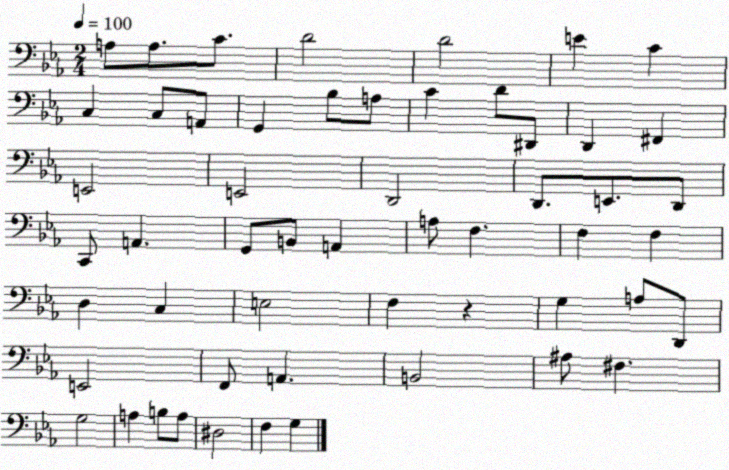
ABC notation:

X:1
T:
M:2/4
L:1/8
Q:1/4=100
K:Eb clef=bass
=A, =A,3/2 C3/2 | D4 | D4 | =E2 C2 |
C,2 C, =A,, | G,,2 B, =A, | C2 D ^D,, | D,,2 ^F,,2 |
=E,,4 | =E,,4 | D,,4 | D,,3/2 =E,,3/2 D,, |
C,, =A,,3 | G,, =B,, =A,,2 | =A, F,3 | F,2 F,2 |
D,2 C,2 | =E,4 | F,2 z2 | G,2 =A, D,, |
=E,,4 | F,, =A,,3 | =B,,4 | ^A, ^F,3 |
G,4 | =A,2 =B, =A, | ^D,4 | F,2 G,2 |]